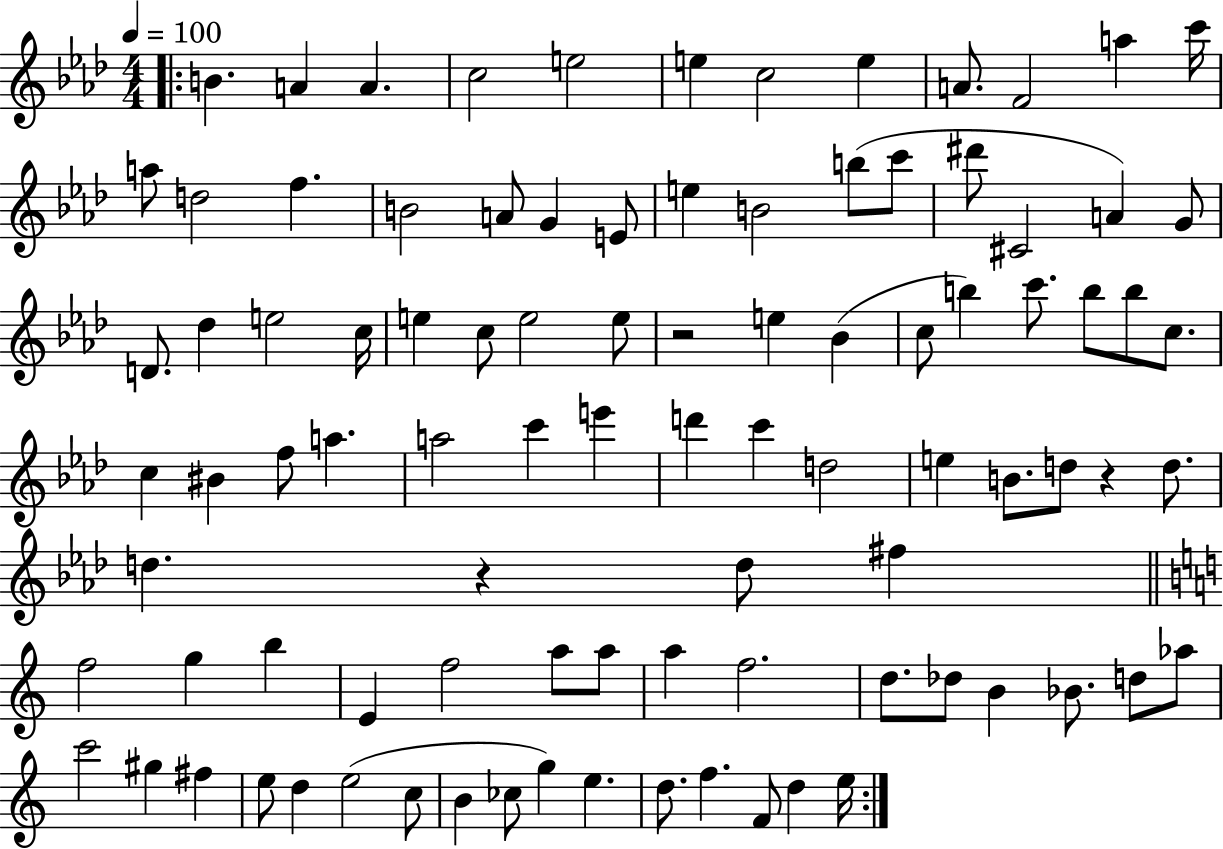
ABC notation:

X:1
T:
M:4/4
L:1/8
Q:1/4=100
K:Ab
|: =B3 =A2 =A3 | c4 =e4 | =e2 c4 =e2 | =A3/2 F4 =a2 c'/2 |
=a =d4 f3 | =B4 =A G2 =E | =e2 =B4 (=b c' | ^d' ^C4 =A2) G |
=D3/2 _d2 =e4 c/2 | =e2 c =e4 =e | z4 =e2 (B2 | c =b2) c'3/2 =b =b c3/2 |
c2 ^B2 f =a3 | =a4 c'2 =e'2 | =d'2 c'2 =d4 | =e2 =B3/2 =d z2 =d3/2 |
=d3 z2 =d ^f2 ||
K:Am
f4 g2 b2 | E2 f4 a a | a2 f6 | d3/2 _d B2 _B3/2 =d _a |
c'4 ^g2 ^f2 | e d2 (e4 c | B2 _c g2) e3 | d3/2 f3 F d2 e/2 :|